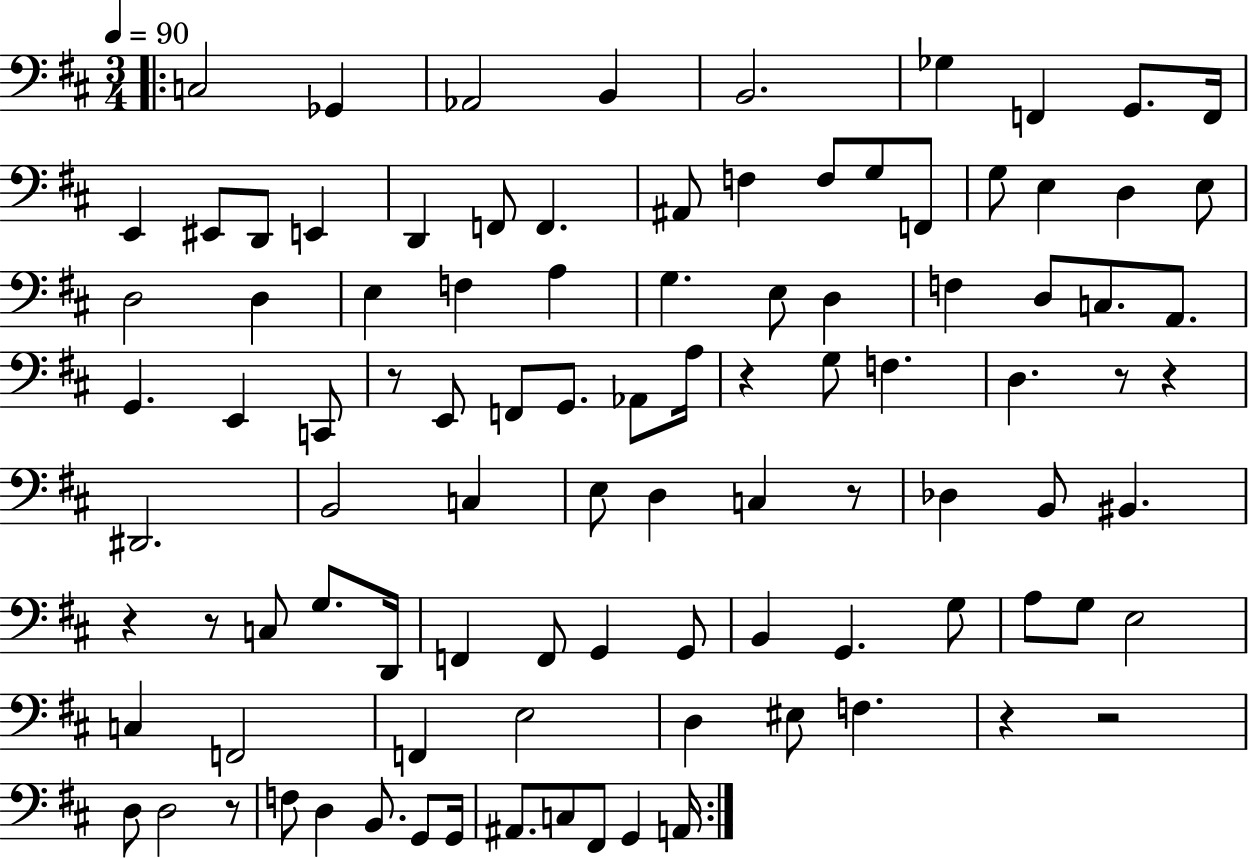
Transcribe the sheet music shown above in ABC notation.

X:1
T:
M:3/4
L:1/8
Q:1/4=90
K:D clef=bass
|: =C,4 _G,,2 | _A,,4 B,,2 | B,,6 | _G,2 =F,,2 =G,,3/2 =F,,/2 |
E,,2 ^E,, D,, =E,,2 | D,,2 =F,, =F,,3 | ^A,, =F,2 =F, G, =F,, | G, E,2 D,2 E, |
D,4 D,2 | E,2 =F,2 A,2 | G,3 E, D,2 | =F,2 D, =C,3/2 A,,3/2 |
G,,3 E,,2 =C,, | z E,, =F,, G,,3/2 _A,, =A,/2 | z2 G, =F,3 | D,3 z z2 |
^D,,6 | B,,4 =C,2 | E, D,2 =C,2 z | _D,2 B,, ^B,,3 |
z2 z =C, G,3/2 D,,/2 | =F,,2 =F,, G,,2 G,, | B,,2 G,,3 G, | A, G, E,4 |
=C,2 =F,,4 | =F,,2 E,4 | D,2 ^E, =F,3 | z2 z4 |
D, D,4 z | =F, D,2 B,,3/2 G,, G,,/2 | ^A,,3/2 =C, F,, G,,2 =A,,/2 :|